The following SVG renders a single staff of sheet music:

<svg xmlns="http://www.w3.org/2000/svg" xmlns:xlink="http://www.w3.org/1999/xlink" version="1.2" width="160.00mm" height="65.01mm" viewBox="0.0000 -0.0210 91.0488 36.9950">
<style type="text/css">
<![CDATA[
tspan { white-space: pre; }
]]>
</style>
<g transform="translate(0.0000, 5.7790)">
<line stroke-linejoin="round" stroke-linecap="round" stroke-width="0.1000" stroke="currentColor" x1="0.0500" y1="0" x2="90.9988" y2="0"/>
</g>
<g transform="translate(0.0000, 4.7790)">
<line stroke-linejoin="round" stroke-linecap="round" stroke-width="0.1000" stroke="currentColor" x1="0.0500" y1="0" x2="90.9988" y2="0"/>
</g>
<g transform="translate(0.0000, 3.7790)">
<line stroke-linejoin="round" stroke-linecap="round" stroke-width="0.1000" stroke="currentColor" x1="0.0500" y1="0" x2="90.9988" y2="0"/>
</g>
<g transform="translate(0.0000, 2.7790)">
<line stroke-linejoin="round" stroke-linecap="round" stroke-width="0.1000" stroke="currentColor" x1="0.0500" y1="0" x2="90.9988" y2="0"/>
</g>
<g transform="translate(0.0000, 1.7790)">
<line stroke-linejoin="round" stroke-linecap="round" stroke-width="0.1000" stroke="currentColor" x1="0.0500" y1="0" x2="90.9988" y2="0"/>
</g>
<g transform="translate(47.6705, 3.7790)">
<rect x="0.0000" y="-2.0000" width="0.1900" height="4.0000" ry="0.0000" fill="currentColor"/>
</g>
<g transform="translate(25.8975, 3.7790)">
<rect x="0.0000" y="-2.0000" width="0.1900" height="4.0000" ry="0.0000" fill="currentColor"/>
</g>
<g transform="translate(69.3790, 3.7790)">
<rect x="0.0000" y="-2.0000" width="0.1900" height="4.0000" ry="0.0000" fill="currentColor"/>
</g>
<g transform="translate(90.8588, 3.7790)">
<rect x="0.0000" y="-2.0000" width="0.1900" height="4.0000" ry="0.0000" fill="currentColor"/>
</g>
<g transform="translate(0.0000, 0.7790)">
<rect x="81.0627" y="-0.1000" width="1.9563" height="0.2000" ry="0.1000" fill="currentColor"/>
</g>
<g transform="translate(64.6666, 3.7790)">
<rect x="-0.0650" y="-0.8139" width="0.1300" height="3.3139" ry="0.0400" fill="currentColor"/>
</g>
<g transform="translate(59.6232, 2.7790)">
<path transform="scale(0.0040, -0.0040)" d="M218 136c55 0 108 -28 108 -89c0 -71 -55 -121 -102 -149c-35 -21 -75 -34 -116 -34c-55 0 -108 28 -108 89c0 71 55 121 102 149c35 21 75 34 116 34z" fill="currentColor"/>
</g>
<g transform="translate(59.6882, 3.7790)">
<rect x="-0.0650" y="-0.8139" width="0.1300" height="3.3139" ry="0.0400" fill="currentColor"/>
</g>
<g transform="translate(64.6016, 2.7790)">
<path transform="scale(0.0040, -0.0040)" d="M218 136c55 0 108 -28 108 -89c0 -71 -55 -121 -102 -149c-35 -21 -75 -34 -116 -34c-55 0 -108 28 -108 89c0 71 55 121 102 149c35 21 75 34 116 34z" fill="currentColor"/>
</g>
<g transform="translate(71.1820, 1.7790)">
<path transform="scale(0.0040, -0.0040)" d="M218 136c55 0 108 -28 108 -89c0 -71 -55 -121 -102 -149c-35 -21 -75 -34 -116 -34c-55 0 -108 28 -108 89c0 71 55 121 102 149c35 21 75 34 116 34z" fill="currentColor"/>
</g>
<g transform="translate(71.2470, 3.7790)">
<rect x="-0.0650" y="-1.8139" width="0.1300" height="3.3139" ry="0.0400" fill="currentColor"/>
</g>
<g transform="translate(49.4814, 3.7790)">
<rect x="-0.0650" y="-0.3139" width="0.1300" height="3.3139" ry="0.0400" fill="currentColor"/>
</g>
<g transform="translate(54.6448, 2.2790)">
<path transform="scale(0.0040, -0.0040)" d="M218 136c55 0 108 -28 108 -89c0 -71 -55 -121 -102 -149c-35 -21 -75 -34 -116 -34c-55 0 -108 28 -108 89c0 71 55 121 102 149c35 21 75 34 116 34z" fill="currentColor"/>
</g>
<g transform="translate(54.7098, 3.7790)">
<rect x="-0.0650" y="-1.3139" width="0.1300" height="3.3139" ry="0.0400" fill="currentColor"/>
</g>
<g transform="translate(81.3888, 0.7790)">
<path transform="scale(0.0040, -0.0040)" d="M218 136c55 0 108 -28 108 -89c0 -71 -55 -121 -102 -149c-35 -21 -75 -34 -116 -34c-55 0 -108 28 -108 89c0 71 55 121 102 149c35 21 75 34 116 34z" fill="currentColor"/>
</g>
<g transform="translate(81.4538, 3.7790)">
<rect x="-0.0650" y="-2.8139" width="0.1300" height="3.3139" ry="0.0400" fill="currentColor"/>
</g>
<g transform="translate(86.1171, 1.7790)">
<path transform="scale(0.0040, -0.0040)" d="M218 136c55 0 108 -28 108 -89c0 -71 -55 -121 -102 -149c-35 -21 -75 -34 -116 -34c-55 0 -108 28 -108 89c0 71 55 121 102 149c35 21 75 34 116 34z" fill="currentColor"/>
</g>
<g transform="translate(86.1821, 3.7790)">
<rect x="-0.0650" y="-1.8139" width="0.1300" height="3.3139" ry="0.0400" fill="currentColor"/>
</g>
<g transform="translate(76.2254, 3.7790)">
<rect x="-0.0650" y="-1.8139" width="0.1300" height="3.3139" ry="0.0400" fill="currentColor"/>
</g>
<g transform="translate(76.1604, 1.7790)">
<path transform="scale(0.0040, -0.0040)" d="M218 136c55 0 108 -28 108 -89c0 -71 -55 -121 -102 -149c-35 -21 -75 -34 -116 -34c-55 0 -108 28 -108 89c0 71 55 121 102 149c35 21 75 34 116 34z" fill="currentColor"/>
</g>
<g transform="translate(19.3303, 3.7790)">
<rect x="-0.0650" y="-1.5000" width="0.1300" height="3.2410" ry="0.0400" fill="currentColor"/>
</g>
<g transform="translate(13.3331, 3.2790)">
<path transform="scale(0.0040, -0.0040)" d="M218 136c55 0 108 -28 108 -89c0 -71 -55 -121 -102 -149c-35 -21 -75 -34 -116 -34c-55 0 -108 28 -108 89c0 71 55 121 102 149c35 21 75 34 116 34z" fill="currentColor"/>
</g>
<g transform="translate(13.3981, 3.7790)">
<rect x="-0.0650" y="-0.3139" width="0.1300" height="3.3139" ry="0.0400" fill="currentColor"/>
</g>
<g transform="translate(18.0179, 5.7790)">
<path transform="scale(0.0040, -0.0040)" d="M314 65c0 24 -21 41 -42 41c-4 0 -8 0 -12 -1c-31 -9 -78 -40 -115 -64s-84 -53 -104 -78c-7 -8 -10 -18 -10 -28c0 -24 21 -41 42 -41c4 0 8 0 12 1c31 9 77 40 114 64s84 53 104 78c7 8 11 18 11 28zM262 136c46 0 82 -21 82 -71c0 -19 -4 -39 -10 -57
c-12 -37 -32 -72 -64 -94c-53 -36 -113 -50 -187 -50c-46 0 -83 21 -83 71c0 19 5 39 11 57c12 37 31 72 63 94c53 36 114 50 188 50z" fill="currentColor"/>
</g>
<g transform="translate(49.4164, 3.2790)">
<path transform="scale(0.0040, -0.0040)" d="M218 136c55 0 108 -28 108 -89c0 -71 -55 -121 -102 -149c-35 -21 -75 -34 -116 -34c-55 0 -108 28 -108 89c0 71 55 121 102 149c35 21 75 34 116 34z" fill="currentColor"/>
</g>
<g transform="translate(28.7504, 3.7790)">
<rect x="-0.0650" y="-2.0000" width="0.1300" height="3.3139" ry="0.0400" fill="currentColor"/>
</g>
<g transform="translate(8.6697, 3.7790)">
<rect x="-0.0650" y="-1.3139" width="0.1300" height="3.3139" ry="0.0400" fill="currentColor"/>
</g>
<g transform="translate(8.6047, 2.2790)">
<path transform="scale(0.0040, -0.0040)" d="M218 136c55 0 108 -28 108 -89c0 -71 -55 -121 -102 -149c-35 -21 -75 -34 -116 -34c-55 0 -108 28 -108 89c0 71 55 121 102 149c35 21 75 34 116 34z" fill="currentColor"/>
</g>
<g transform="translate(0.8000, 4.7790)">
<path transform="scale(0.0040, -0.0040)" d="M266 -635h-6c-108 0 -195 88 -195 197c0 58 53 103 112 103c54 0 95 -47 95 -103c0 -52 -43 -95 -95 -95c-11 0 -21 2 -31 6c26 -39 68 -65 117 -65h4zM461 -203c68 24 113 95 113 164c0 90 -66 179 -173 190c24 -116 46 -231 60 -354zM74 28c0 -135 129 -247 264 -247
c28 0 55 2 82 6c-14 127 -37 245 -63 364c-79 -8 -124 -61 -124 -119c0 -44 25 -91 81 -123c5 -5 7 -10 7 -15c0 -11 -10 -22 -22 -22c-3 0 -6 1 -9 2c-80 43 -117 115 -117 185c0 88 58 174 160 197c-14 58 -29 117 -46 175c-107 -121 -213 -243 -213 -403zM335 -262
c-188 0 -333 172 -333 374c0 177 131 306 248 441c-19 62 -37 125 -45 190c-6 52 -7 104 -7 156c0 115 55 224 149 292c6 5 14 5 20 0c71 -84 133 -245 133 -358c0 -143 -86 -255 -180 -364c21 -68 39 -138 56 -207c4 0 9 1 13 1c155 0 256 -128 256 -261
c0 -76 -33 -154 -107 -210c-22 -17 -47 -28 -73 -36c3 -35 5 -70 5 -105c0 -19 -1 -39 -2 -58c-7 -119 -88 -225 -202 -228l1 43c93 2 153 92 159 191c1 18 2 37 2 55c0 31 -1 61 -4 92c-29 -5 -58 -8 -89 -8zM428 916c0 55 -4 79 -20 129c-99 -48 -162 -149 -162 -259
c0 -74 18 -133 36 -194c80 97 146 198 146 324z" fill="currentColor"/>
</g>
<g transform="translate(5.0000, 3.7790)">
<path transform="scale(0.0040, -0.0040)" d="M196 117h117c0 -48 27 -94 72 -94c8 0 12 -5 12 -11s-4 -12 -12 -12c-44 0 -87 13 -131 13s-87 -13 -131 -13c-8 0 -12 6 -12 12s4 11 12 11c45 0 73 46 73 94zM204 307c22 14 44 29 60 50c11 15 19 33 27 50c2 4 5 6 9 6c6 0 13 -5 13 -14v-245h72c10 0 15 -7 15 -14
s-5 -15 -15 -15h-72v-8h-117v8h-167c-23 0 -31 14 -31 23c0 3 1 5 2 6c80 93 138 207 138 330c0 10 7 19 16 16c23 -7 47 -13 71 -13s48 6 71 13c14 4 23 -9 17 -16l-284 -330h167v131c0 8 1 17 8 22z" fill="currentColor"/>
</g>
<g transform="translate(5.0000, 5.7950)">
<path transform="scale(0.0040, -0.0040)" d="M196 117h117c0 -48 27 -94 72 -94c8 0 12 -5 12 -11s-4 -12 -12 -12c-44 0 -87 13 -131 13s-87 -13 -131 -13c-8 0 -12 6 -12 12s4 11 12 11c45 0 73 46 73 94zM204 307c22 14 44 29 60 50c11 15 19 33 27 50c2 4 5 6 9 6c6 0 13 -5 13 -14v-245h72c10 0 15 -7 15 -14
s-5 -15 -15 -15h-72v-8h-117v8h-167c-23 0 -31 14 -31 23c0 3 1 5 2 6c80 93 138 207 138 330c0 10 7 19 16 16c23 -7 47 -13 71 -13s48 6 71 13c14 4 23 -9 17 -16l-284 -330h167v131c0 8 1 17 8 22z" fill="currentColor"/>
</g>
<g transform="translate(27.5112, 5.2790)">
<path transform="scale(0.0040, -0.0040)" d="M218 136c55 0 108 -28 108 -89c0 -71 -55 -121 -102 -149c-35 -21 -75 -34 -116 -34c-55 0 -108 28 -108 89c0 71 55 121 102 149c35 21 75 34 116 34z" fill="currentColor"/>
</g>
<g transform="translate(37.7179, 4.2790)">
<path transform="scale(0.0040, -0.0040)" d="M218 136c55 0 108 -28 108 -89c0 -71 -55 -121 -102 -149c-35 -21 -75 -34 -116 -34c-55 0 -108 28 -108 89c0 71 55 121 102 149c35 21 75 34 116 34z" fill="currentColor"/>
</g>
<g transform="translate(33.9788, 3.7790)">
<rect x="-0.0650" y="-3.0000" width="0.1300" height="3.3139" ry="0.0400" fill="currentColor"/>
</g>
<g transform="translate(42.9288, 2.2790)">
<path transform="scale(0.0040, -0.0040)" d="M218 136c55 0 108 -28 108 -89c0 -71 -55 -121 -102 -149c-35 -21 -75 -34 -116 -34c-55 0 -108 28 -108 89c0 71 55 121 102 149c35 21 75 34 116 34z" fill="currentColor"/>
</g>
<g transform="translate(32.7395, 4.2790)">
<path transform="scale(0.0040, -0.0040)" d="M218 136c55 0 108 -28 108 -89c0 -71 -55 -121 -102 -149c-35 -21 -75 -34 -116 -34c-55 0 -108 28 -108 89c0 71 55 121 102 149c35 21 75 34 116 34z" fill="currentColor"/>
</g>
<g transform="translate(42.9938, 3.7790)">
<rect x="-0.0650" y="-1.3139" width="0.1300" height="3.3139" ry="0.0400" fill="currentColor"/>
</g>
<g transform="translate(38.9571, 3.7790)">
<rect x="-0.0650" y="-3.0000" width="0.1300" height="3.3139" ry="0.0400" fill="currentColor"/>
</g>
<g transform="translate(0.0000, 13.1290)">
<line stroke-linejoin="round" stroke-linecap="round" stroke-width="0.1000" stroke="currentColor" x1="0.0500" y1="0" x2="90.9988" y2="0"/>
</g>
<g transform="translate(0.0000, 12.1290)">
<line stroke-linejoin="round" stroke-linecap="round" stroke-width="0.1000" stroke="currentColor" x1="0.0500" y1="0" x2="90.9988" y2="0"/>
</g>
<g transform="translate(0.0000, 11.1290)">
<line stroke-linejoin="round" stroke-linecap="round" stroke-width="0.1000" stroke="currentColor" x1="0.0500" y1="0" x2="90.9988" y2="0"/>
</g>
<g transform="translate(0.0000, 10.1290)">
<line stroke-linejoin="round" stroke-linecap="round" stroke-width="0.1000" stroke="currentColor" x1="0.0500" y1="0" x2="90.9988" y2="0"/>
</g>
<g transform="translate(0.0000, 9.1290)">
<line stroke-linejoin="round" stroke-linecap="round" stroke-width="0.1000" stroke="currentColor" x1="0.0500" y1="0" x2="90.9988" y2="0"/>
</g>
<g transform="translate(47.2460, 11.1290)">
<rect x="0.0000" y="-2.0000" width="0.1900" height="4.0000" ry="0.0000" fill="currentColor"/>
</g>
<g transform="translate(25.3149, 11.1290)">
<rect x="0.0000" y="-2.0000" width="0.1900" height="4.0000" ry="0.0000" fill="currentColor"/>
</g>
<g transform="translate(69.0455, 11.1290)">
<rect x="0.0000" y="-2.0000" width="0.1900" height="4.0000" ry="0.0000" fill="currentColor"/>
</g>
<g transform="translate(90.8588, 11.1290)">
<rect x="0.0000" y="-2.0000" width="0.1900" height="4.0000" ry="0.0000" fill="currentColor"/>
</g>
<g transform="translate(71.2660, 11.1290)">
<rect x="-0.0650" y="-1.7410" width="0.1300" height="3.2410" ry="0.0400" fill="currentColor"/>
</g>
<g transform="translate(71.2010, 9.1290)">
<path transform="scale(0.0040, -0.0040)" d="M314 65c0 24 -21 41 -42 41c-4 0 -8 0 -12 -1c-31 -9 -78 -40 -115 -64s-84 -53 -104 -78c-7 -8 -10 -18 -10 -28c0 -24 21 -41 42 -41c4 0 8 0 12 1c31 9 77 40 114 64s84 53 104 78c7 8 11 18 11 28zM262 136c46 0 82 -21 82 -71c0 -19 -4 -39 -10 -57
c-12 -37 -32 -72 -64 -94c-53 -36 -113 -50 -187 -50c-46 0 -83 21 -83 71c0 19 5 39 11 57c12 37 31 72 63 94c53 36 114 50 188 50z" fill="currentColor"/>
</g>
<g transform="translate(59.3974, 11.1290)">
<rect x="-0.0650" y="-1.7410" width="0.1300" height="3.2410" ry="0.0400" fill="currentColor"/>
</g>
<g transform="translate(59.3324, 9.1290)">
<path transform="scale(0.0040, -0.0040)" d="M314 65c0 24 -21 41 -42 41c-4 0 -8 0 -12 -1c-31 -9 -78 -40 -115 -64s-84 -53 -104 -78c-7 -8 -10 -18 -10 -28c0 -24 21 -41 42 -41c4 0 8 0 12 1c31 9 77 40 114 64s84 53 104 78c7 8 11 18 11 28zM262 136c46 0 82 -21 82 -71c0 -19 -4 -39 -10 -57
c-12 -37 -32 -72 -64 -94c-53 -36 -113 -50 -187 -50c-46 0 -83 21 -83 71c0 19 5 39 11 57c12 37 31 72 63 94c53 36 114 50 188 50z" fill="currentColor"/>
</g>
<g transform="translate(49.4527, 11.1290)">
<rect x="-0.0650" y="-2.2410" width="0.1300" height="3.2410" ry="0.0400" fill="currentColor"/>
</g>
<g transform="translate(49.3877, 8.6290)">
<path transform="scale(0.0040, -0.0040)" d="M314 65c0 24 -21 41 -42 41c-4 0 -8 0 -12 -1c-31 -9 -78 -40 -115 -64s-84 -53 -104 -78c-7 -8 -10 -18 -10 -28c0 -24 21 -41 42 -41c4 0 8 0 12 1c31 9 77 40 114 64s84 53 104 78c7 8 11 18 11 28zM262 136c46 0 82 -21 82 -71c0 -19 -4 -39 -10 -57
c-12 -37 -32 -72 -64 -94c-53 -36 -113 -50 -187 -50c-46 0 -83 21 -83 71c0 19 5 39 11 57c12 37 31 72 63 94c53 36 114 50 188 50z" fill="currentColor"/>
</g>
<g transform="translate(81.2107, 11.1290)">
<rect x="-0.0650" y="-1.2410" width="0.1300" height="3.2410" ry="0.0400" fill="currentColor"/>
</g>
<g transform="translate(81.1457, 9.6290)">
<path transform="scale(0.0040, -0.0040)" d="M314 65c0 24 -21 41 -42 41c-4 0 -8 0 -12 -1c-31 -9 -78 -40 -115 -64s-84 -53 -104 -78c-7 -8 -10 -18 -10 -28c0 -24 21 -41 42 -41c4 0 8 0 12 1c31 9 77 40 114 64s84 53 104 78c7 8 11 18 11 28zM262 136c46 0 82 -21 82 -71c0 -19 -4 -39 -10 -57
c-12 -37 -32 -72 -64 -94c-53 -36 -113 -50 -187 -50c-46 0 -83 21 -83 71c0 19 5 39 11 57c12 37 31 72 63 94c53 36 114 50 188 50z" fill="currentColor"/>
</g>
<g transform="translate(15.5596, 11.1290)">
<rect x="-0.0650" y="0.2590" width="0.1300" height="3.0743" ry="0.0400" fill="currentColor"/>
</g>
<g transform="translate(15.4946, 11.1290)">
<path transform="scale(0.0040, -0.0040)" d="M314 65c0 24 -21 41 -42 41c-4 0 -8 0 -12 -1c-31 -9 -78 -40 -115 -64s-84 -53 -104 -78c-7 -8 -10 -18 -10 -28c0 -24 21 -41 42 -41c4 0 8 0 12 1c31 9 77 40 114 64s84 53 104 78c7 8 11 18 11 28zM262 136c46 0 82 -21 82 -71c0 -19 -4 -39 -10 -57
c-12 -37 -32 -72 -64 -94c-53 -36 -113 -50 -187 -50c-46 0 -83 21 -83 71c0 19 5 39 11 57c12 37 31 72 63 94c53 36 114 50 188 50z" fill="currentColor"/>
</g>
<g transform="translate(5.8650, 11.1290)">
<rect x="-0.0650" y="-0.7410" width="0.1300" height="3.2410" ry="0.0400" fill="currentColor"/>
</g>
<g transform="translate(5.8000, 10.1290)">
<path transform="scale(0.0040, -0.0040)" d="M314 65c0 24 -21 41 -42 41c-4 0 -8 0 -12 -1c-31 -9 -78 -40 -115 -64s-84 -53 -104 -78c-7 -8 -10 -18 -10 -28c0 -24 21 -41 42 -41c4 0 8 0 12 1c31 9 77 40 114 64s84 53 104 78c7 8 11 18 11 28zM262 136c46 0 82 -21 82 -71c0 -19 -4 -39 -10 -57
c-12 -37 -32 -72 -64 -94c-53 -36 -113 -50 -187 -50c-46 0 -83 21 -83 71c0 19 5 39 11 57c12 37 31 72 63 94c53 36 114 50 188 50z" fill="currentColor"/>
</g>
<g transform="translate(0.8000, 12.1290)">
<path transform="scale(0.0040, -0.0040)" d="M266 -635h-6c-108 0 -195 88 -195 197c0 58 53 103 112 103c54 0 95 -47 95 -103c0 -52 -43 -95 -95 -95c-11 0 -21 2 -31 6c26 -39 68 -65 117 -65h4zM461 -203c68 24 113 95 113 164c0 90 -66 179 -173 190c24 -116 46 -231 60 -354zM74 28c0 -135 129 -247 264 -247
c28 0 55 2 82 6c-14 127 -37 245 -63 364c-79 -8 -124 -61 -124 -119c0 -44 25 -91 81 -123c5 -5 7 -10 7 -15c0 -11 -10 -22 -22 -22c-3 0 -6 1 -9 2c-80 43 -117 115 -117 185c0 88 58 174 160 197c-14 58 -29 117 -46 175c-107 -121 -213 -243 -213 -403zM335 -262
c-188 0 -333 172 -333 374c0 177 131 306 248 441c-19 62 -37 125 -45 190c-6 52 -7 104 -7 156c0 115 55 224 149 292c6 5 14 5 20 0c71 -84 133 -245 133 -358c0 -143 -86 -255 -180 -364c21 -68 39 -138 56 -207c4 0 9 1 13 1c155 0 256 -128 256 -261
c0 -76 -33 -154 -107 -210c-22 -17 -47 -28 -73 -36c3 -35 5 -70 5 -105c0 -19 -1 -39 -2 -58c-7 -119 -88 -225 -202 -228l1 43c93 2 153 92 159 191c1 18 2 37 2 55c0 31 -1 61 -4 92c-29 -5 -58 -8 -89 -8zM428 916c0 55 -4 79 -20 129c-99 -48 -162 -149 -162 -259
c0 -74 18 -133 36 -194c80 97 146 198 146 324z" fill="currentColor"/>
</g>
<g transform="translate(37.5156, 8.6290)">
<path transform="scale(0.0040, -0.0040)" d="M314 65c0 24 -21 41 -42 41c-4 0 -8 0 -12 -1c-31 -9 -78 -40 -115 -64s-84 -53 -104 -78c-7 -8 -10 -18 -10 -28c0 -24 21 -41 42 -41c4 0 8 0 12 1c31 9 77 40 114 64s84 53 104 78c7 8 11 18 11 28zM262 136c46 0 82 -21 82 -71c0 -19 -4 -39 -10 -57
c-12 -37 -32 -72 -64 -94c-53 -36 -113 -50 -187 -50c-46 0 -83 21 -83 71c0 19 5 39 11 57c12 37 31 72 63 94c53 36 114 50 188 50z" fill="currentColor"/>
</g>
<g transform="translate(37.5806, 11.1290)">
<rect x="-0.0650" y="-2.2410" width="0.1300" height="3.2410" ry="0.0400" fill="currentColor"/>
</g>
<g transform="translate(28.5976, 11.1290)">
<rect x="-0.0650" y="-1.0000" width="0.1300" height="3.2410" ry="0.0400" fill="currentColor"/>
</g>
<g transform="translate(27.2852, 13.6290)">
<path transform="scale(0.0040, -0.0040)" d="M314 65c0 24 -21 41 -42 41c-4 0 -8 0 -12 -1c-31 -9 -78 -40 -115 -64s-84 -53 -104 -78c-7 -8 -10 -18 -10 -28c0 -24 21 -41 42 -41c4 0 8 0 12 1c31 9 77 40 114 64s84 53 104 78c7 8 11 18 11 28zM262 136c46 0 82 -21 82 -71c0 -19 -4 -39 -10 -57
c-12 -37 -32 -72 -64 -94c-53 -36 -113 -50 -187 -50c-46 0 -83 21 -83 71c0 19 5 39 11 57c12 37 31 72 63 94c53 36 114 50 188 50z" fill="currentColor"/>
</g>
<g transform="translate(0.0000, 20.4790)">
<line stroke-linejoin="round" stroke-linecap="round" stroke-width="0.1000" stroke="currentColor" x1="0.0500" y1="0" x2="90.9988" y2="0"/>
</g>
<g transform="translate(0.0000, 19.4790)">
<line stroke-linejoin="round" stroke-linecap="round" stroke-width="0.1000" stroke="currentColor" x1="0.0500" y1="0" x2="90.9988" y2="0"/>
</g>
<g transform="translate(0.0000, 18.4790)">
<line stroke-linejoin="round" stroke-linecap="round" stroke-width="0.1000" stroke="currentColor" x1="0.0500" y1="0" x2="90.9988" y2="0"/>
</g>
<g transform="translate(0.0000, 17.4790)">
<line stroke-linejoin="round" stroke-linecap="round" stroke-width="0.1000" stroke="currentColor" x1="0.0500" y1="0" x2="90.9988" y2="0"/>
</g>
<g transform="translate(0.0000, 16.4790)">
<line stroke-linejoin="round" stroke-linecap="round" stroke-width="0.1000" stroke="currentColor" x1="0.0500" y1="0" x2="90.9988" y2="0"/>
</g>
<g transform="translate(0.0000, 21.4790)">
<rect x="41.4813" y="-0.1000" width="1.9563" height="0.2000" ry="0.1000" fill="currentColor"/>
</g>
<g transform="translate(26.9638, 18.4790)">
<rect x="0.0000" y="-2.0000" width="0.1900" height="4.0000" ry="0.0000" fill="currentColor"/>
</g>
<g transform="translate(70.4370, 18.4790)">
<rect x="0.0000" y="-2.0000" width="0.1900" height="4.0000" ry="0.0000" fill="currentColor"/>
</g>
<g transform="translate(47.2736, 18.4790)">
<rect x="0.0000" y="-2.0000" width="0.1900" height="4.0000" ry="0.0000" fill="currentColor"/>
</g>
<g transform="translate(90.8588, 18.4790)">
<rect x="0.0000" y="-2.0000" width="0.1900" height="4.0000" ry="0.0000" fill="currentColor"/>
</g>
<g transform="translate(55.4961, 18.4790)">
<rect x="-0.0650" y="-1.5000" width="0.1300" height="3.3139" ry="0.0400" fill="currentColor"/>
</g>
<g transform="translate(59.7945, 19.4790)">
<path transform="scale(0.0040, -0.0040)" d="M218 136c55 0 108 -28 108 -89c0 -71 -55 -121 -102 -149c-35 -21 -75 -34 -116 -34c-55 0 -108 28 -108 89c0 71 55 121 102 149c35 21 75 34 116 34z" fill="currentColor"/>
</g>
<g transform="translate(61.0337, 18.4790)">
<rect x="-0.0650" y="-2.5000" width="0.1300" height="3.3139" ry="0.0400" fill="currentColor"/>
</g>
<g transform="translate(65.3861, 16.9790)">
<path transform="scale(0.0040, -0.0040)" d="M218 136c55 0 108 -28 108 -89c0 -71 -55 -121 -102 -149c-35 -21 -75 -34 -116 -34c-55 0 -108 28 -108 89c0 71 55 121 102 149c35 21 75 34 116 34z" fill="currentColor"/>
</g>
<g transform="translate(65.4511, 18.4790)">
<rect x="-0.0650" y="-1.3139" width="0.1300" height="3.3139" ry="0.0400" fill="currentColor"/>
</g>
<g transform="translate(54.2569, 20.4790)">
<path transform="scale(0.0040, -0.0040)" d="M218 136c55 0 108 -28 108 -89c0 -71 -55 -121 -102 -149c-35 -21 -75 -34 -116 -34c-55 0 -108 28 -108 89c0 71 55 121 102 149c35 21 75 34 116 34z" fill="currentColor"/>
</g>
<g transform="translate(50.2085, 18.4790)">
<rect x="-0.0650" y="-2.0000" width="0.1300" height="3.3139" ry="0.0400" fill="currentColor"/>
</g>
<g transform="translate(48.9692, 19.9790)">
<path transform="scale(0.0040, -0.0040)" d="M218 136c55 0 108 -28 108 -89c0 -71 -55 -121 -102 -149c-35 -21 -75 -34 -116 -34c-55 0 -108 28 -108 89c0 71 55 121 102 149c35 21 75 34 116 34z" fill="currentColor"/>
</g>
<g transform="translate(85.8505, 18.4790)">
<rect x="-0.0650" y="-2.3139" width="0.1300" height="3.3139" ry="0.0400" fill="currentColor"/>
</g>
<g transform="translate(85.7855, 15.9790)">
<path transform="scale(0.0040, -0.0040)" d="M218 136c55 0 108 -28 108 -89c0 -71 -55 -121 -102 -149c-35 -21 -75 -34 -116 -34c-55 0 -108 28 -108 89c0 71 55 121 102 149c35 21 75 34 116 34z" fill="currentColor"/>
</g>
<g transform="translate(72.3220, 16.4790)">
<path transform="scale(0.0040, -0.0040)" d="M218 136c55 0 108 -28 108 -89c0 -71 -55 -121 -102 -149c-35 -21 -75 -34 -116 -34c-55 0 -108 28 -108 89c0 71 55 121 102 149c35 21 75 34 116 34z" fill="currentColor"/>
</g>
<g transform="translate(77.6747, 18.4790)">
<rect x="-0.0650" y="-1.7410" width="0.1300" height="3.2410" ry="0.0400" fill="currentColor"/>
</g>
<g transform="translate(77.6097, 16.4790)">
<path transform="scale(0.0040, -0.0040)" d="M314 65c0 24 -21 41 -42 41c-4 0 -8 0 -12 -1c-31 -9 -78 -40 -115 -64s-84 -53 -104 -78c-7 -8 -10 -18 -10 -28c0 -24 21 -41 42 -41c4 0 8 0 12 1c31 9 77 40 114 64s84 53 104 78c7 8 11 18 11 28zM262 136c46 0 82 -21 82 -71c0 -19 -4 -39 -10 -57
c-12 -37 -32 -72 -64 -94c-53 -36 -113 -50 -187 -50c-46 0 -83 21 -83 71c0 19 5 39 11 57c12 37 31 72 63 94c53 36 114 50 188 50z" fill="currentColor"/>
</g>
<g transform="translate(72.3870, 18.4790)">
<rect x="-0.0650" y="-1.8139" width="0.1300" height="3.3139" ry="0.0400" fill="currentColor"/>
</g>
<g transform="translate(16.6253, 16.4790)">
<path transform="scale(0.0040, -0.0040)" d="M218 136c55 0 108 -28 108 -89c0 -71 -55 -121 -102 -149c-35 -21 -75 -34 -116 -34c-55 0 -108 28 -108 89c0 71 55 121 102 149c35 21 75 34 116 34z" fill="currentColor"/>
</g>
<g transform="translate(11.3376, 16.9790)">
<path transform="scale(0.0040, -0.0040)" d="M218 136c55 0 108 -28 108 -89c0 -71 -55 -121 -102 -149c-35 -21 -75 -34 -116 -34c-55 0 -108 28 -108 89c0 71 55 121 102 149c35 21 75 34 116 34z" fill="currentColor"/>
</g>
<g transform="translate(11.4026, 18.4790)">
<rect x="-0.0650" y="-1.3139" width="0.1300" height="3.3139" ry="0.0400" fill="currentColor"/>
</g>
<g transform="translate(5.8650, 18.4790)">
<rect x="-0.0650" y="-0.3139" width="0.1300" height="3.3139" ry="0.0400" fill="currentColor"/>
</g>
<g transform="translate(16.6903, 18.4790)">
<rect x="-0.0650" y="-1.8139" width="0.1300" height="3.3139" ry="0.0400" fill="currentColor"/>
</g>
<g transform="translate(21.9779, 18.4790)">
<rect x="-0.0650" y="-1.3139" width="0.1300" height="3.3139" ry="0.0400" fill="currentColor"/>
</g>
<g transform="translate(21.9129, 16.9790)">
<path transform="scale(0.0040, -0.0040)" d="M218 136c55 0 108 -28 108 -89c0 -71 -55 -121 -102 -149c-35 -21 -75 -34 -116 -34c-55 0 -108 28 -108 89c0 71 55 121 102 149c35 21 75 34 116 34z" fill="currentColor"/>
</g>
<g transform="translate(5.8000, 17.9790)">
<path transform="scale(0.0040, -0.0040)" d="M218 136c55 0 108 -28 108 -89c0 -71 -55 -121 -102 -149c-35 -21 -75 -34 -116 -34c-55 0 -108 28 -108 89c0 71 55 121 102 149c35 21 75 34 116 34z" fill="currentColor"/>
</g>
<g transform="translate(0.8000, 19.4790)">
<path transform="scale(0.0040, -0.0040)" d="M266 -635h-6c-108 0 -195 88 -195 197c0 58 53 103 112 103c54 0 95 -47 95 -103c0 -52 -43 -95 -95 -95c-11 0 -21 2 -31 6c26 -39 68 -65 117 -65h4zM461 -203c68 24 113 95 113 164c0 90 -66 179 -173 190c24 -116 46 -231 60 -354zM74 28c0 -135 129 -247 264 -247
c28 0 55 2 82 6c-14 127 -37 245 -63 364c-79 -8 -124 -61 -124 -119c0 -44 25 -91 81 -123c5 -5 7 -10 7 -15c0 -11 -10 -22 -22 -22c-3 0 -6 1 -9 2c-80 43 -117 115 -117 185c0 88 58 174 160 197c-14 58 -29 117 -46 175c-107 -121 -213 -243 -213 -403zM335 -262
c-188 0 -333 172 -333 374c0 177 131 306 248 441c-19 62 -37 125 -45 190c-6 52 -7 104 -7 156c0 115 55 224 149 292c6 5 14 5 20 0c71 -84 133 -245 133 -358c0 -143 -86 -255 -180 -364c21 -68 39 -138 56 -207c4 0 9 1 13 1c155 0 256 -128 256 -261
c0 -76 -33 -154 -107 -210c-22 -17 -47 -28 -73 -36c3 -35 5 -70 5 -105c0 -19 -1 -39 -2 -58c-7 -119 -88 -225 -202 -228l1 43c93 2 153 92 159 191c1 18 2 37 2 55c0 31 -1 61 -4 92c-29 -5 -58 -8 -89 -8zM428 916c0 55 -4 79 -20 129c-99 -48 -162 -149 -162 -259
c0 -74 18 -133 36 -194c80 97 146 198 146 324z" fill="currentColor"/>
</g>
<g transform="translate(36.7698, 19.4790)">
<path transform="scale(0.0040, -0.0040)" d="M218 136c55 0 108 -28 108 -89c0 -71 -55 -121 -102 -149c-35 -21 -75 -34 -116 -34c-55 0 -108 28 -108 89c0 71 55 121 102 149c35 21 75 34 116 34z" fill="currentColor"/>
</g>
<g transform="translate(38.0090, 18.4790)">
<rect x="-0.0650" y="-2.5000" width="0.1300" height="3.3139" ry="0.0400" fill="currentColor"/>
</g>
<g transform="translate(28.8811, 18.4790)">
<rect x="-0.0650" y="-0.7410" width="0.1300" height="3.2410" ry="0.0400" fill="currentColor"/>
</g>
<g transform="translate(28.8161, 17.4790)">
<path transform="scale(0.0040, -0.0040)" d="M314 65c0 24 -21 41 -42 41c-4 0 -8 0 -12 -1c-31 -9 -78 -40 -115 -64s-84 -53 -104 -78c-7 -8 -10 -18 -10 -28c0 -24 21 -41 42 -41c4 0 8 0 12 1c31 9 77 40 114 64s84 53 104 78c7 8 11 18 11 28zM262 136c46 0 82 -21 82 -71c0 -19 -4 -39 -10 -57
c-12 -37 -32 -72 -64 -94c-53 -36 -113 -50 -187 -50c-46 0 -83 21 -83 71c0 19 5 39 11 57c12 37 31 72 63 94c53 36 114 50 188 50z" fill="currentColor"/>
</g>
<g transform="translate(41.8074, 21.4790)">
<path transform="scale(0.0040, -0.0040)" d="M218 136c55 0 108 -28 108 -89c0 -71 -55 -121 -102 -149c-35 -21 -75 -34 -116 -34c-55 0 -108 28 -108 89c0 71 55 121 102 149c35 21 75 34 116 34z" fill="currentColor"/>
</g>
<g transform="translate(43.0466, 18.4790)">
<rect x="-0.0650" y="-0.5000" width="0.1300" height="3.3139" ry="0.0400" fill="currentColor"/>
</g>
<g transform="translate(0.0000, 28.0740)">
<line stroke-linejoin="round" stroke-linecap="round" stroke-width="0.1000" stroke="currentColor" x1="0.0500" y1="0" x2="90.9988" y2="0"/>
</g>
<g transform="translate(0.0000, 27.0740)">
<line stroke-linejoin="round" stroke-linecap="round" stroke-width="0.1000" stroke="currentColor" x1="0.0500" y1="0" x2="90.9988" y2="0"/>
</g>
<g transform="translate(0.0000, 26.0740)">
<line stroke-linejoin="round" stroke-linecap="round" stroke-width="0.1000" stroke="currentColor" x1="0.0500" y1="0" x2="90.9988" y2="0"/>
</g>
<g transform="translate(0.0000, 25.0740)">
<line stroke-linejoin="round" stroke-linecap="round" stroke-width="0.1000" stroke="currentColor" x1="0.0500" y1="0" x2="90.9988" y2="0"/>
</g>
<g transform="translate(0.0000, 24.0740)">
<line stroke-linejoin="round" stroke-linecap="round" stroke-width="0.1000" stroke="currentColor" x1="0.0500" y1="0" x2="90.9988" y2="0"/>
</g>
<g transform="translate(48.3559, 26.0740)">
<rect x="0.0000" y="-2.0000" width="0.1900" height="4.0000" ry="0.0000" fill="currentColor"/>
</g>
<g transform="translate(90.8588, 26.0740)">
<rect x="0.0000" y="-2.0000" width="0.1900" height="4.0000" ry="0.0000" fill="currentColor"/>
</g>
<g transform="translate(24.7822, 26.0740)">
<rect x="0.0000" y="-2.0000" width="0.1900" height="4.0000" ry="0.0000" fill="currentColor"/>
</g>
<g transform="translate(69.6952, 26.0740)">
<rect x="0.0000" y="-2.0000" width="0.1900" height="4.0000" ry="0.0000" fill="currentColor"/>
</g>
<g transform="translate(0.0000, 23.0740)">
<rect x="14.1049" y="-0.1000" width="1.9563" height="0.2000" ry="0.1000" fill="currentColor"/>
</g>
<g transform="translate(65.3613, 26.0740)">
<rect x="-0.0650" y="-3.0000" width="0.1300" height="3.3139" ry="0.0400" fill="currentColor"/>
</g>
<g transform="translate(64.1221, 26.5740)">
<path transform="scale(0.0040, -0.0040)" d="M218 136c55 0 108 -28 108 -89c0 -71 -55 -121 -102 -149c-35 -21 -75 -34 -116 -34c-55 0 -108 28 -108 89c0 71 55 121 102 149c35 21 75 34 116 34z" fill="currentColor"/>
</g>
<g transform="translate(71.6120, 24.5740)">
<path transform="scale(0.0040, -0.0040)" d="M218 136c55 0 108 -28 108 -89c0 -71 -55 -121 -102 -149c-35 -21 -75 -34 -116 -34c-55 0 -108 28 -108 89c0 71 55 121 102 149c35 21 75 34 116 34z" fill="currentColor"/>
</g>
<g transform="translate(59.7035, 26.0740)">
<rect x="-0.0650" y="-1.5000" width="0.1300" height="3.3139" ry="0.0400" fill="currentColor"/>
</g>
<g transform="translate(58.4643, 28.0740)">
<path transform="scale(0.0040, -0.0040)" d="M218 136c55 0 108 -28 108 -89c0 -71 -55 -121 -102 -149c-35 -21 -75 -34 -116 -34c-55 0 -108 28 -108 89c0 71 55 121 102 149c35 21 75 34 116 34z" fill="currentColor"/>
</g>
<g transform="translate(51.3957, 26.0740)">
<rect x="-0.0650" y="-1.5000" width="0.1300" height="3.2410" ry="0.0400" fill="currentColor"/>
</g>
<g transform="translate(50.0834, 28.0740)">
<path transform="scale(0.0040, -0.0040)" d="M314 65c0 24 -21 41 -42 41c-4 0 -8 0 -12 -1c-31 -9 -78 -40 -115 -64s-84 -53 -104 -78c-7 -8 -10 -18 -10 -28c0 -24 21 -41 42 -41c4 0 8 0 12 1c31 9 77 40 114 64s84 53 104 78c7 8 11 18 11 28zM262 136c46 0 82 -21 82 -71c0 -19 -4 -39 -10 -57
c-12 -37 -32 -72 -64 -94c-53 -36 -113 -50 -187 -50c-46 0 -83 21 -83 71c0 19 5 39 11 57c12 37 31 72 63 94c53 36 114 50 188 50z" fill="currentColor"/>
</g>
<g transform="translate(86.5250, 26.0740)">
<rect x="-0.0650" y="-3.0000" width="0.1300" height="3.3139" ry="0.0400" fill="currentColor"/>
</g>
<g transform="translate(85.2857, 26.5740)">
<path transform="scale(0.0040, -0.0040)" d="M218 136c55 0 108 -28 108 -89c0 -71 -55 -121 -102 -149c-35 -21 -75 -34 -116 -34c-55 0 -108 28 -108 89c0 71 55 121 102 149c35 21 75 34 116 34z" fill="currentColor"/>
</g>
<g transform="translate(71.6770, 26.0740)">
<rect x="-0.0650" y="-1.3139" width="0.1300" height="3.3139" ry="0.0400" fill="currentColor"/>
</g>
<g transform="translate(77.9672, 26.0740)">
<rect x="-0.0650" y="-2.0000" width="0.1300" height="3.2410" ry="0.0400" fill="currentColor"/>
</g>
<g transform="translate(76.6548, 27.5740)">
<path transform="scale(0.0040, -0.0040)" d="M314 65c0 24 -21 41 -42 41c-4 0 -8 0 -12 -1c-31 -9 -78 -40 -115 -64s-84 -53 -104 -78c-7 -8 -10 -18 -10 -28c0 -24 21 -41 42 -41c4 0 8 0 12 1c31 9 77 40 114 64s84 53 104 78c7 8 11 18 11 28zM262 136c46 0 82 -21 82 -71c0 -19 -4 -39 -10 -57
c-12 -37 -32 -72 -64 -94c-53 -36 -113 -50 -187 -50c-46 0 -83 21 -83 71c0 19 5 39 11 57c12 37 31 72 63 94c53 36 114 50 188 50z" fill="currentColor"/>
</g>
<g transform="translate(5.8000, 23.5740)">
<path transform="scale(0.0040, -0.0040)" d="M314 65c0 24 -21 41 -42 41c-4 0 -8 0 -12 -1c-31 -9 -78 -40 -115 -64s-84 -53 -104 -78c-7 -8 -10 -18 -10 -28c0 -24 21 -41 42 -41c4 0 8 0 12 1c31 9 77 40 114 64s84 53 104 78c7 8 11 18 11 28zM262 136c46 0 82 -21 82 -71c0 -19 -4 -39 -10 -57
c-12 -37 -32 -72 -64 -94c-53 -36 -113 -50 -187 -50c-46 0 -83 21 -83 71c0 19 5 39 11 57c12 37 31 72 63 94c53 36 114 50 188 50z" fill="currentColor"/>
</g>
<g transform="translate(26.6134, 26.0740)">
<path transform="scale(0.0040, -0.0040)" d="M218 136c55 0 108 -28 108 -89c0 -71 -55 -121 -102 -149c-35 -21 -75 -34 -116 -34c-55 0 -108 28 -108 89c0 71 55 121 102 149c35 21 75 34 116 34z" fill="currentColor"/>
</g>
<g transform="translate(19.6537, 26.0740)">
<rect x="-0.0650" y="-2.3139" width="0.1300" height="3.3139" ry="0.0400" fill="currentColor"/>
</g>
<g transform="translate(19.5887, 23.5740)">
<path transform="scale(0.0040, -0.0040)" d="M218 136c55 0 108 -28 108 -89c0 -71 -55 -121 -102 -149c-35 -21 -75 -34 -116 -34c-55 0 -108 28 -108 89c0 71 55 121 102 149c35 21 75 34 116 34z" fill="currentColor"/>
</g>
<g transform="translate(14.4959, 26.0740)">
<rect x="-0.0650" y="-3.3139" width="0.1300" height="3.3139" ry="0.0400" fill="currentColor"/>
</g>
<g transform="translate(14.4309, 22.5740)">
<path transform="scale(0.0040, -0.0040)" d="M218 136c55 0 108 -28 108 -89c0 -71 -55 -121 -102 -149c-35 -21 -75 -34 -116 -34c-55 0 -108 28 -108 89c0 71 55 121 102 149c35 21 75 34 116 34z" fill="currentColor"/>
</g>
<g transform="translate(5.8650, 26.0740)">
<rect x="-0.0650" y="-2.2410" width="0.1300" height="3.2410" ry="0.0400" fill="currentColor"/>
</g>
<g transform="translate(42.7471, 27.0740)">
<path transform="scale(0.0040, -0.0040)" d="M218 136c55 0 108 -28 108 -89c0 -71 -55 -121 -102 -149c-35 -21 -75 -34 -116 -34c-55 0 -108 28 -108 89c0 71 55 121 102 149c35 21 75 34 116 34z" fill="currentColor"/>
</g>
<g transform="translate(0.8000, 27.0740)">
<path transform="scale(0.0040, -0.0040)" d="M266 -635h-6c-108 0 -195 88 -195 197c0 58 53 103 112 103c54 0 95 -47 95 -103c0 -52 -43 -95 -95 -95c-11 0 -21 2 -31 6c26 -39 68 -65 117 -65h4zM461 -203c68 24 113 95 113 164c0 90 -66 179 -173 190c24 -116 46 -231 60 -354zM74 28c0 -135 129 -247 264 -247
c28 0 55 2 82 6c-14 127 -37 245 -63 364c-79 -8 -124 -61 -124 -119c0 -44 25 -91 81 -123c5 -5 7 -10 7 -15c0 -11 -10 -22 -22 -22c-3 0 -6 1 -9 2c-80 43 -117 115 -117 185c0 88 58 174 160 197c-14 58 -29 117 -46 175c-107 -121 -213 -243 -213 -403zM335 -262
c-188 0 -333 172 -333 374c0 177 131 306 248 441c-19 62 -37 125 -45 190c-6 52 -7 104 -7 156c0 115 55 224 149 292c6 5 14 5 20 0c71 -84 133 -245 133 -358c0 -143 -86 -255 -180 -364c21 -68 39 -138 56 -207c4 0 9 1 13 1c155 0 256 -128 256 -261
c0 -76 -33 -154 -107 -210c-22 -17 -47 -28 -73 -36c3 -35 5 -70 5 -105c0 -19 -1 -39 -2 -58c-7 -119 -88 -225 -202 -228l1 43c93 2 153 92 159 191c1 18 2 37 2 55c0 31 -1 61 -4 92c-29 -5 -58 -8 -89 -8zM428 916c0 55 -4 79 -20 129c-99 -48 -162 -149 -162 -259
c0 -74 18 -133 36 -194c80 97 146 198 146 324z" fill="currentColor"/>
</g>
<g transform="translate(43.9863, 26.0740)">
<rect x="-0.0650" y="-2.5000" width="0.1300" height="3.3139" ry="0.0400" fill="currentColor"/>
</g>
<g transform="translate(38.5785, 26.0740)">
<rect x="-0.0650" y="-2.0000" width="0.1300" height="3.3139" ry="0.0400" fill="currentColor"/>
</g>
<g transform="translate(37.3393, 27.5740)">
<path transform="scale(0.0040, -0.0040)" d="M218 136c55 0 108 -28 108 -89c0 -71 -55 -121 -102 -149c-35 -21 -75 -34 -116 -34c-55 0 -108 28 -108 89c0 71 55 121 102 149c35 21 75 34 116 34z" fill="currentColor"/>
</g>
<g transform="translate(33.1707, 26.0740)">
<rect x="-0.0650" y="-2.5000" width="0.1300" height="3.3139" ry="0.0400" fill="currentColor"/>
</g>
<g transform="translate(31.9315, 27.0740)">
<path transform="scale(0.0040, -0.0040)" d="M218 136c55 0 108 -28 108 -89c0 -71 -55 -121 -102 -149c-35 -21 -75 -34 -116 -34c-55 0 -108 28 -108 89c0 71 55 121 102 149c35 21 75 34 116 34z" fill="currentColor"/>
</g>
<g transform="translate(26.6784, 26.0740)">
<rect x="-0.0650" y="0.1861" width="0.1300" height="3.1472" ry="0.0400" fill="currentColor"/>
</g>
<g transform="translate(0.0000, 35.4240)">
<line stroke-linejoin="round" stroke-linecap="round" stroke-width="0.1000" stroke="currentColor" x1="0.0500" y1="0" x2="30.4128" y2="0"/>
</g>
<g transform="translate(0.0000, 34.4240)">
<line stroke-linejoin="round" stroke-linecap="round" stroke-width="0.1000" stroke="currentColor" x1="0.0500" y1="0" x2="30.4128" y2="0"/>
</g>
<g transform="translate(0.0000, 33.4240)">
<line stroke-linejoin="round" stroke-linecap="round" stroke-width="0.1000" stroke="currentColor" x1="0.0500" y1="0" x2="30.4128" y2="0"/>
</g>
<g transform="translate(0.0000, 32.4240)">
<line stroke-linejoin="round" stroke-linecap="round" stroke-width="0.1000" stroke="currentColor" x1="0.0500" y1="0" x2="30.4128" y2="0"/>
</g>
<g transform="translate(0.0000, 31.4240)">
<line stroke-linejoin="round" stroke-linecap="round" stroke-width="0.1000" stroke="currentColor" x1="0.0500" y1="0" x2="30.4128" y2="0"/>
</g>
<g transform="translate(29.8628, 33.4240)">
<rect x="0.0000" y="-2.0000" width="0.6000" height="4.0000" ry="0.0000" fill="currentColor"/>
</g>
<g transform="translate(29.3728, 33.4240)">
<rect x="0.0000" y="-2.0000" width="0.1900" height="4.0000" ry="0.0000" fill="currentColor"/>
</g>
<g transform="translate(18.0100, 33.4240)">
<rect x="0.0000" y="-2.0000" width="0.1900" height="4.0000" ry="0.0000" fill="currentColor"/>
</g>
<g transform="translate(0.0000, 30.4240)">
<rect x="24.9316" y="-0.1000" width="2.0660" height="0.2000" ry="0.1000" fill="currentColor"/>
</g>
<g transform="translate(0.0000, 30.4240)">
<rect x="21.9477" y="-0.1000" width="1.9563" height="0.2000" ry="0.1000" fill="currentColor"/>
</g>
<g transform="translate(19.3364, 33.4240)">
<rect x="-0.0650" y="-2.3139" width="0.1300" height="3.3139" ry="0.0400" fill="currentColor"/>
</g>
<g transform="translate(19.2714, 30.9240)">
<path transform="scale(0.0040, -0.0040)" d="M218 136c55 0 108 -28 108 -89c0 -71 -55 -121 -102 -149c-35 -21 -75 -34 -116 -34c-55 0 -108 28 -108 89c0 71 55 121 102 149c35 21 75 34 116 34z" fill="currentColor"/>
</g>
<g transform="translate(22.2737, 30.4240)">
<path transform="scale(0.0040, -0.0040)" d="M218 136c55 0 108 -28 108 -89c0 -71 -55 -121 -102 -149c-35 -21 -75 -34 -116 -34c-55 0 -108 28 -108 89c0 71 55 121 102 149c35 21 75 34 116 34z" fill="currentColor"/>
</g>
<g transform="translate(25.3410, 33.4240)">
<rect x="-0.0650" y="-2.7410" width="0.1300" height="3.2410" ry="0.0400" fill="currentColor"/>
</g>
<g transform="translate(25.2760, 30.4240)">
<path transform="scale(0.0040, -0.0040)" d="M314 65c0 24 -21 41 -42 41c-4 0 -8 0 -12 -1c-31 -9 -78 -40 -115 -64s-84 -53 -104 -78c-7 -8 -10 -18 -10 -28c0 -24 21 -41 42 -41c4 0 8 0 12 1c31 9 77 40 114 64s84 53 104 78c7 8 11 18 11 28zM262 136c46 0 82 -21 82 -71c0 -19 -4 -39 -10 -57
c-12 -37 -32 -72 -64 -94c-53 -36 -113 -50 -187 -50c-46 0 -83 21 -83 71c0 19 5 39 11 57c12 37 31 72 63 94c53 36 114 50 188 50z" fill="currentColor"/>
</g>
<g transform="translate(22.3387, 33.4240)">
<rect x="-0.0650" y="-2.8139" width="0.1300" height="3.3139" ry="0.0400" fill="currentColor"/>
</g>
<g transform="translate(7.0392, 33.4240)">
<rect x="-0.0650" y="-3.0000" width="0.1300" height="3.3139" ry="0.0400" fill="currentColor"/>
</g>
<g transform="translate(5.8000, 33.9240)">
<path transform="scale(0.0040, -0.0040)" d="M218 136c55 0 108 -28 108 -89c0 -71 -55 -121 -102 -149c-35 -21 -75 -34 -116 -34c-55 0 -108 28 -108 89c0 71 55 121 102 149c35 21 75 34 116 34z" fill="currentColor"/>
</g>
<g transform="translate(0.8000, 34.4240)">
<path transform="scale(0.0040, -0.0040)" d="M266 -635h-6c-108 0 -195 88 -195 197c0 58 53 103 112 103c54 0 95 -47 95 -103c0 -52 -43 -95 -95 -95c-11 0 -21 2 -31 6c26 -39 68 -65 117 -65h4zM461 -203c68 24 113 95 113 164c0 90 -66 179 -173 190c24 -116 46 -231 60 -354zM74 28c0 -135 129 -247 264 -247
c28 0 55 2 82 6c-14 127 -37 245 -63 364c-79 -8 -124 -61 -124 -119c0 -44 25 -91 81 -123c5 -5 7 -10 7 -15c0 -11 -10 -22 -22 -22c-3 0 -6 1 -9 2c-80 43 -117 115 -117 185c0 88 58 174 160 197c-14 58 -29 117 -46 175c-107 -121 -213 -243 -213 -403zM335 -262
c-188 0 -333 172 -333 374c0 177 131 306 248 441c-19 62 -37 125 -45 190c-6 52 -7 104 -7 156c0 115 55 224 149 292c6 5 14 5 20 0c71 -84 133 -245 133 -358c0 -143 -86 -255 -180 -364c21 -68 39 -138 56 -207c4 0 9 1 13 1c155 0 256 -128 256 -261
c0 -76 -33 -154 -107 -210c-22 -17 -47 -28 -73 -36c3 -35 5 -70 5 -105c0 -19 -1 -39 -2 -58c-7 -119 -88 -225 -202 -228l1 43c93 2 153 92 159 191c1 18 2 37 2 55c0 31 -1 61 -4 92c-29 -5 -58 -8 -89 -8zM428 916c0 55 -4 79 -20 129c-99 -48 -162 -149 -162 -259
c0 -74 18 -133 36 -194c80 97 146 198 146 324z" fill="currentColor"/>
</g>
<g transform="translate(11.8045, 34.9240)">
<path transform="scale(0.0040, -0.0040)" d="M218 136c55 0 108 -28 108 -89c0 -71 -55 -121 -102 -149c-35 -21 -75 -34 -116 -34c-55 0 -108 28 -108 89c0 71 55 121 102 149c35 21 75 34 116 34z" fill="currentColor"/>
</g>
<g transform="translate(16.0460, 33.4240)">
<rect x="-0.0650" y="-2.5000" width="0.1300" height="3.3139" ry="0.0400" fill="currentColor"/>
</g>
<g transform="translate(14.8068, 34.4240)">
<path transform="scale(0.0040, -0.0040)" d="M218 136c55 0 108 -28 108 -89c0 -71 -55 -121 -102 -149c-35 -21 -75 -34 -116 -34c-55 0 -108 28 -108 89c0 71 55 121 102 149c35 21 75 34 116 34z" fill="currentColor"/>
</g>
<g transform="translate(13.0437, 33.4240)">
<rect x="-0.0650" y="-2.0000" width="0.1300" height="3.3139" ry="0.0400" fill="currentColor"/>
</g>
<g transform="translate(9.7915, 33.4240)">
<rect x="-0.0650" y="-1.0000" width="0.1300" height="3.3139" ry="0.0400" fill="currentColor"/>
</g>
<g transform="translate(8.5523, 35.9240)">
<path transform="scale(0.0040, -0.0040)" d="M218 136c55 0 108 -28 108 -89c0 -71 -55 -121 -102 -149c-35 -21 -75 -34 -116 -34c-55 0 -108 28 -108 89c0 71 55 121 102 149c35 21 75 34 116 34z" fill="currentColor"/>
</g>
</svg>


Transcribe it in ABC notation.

X:1
T:
M:4/4
L:1/8
K:C
e2 c2 E4 | F2 A2 A2 e2 | c2 e2 d2 d2 | f2 f2 a2 f2 |
d4 B4 | D4 g4 | g4 f4 | f4 e4 |
c2 e2 f2 e2 | d4 G2 C2 | F2 E2 G2 e2 | f2 f4 g2 |
g4 b2 g2 | B2 G2 F2 G2 | E4 E2 A2 | e2 F4 A2 |
A2 D2 F2 G2 | g2 a2 a4 |]